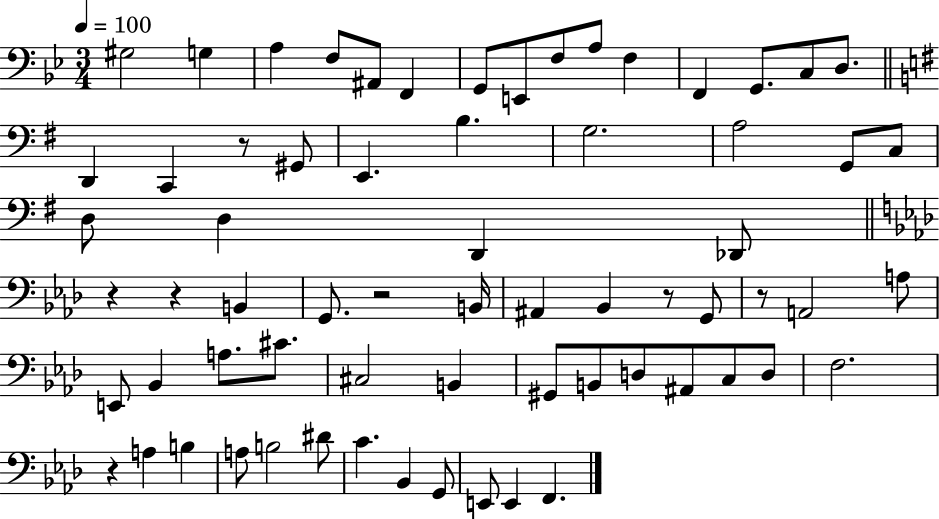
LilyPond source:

{
  \clef bass
  \numericTimeSignature
  \time 3/4
  \key bes \major
  \tempo 4 = 100
  gis2 g4 | a4 f8 ais,8 f,4 | g,8 e,8 f8 a8 f4 | f,4 g,8. c8 d8. | \break \bar "||" \break \key g \major d,4 c,4 r8 gis,8 | e,4. b4. | g2. | a2 g,8 c8 | \break d8 d4 d,4 des,8 | \bar "||" \break \key aes \major r4 r4 b,4 | g,8. r2 b,16 | ais,4 bes,4 r8 g,8 | r8 a,2 a8 | \break e,8 bes,4 a8. cis'8. | cis2 b,4 | gis,8 b,8 d8 ais,8 c8 d8 | f2. | \break r4 a4 b4 | a8 b2 dis'8 | c'4. bes,4 g,8 | e,8 e,4 f,4. | \break \bar "|."
}